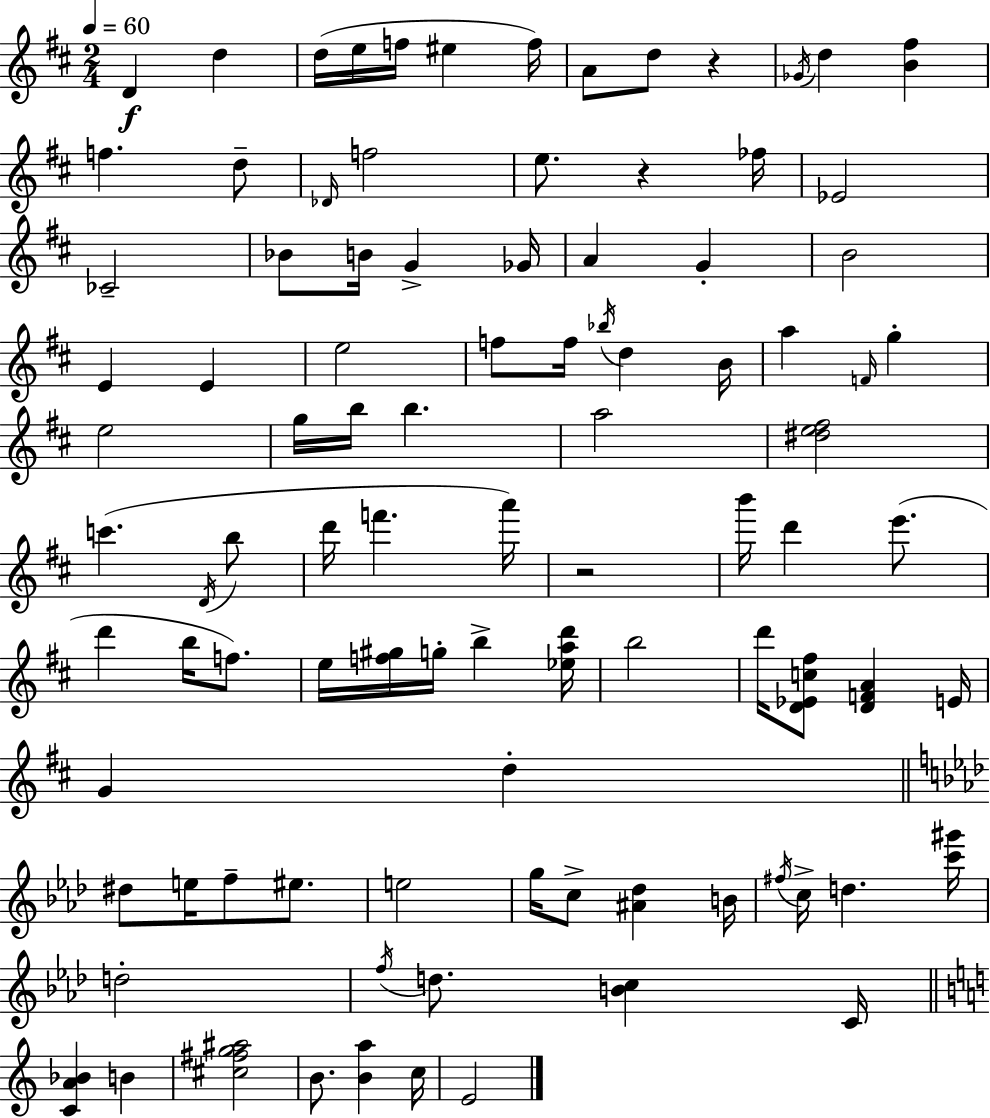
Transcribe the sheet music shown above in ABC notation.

X:1
T:
M:2/4
L:1/8
Q:1/4=60
K:D
!f!D2 d2 | (d/2 e/2 =f/2 ^e2 =f/2) | A d z2 | {/_G/2} d2 [Bf]2 |
=f3 !tenuto!d | {_D/2} =f4 | e3/2 z2 _f/2 | _E4 |
!tenuto!_C4 | _B =B/2 !accent!G2 _G/2 | A2 .G2 | B4 |
E2 E2 | e4 | =f =f/2 {/_b/2} d2 =B/2 | a2 {=F/2} .g2 |
e4 | g/2 b/2 b3 | a4 | [^def]4 |
(=c'3 {/D/2} b | d'/2 =f'3 a'/2) | z4 | b'/2 d'2 (e'3/2 |
d'2 b/2 =f3/2) | e/2 [=f^g]/2 .=g/2 !accent!b2 [_ead']/2 | b4 | d'/2 [D_E=cf] [D=FA]2 =E/2 |
G2 .d2 ||
K:Ab
^d =e/2 !tenuto!f ^e3/2 | =e4 | g/2 !accent!c [^Ad]2 =B/2 | {/^f/2} !accent!c/2 =d3 [c'^g']/2 |
.=d4 | {/f/2} =d3/2 [=Bc]2 C/2 ||
K:C
[CA_B]2 =B2 | [^c^fg^a]4 | B3/2 [Ba]2 c/2 | E4 |]